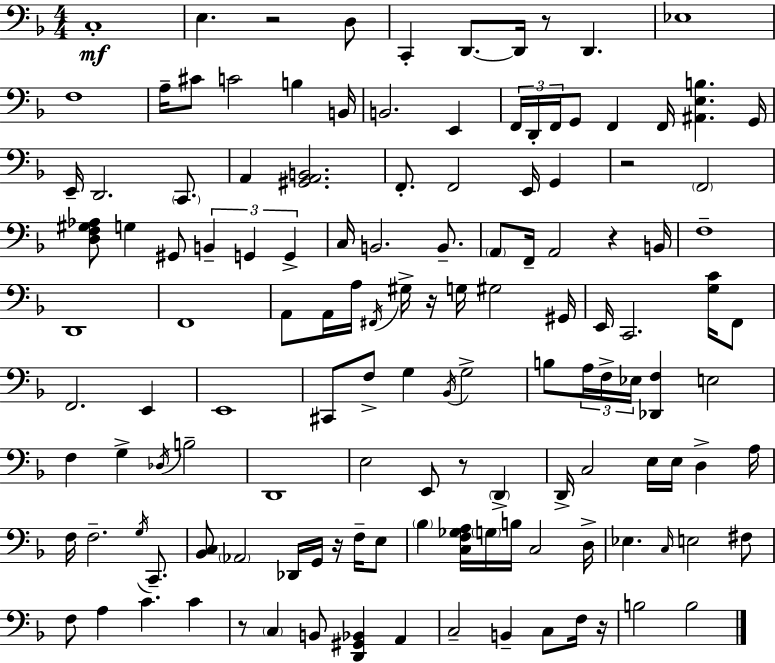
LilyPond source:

{
  \clef bass
  \numericTimeSignature
  \time 4/4
  \key f \major
  c1-.\mf | e4. r2 d8 | c,4-. d,8.~ d,16 r8 d,4. | ees1 | \break f1 | a16-- cis'8 c'2 b4 b,16 | b,2. e,4 | \tuplet 3/2 { f,16 d,16-. f,16 } g,8 f,4 f,16 <ais, e b>4. g,16 | \break e,16-- d,2. \parenthesize c,8. | a,4 <gis, a, b,>2. | f,8.-. f,2 e,16 g,4 | r2 \parenthesize f,2 | \break <d f gis aes>8 g4 gis,8 \tuplet 3/2 { b,4-- g,4 g,4-> } | c16 b,2. b,8.-- | \parenthesize a,8 f,16-- a,2 r4 b,16 | f1-- | \break d,1 | f,1 | a,8 a,16 a16 \acciaccatura { fis,16 } gis16-> r16 g16 gis2 gis,16 | e,16 c,2. <g c'>16 f,8 | \break f,2. e,4 | e,1 | cis,8 f8-> g4 \acciaccatura { bes,16 } g2-> | b8 \tuplet 3/2 { a16 f16-> ees16 } <des, f>4 e2 | \break f4 g4-> \acciaccatura { des16 } b2-- | d,1 | e2 e,8 r8 \parenthesize d,4-> | d,16-> c2 e16 e16 d4-> a16 | \break f16 f2.-- \acciaccatura { g16 } c,8.-- | <bes, c>8 \parenthesize aes,2 des,16 g,16 r16 f16-- e8 | \parenthesize bes4 <c f ges a>16 \parenthesize g16 b16 c2 d16-> | ees4. \grace { c16 } e2 fis8 | \break f8 a4 c'4. c'4 | r8 \parenthesize c4 b,8 <d, gis, bes,>4 a,4 | c2-- b,4-- c8 f16 r16 | b2 b2 | \break \bar "|."
}